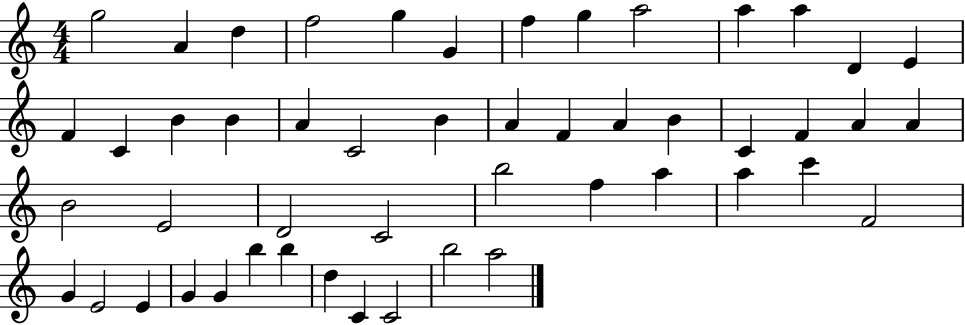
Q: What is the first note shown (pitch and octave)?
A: G5